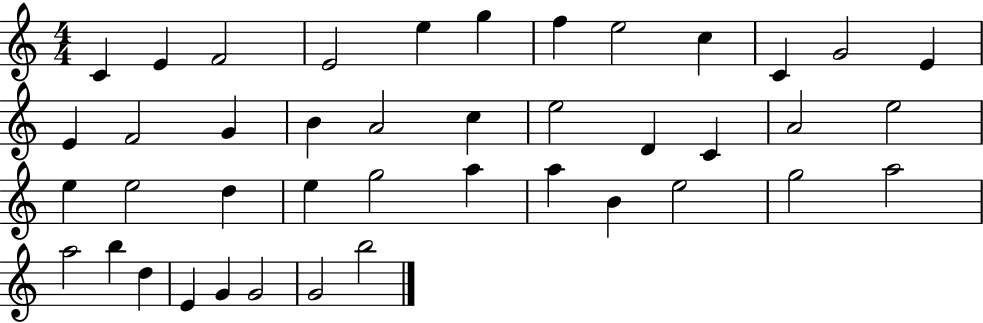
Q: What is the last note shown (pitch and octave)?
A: B5